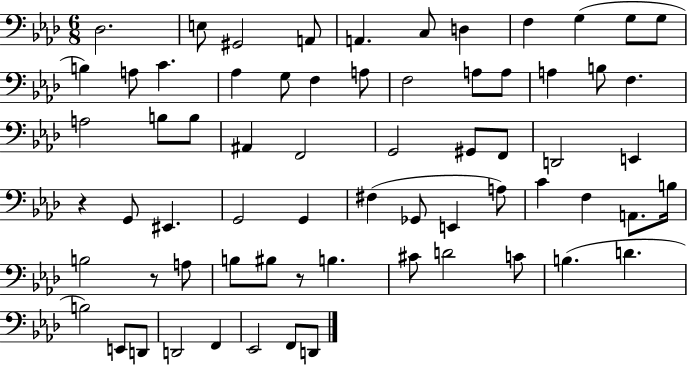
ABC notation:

X:1
T:
M:6/8
L:1/8
K:Ab clef=bass
D,6 | =E, ^G,,4 =A,, | =A,,3 C, =D,2 | F,2 (G,2 G, G, |
=B,2) =A, C3 | A,2 G, F,2 =A, | F,4 =A, =A, | =A,2 =B, F,3 |
=A,4 =B, =B, | ^A,,2 F,,4 | G,,4 ^G,, F,, | =D,,4 =E,,2 |
z2 G,, ^E,,3 | G,,4 G,,2 | (^F,2 _G,, =E,,2 =A,) | C2 F,2 =A,,3/2 =B,/2 |
=B,4 z =A, | =B, ^B, z =B,3 | ^C =D4 =C | (=B,3 =D3 |
=B,4) =E,, =D,, | =D,,4 F,,2 | E,,4 F,, =D,, |]